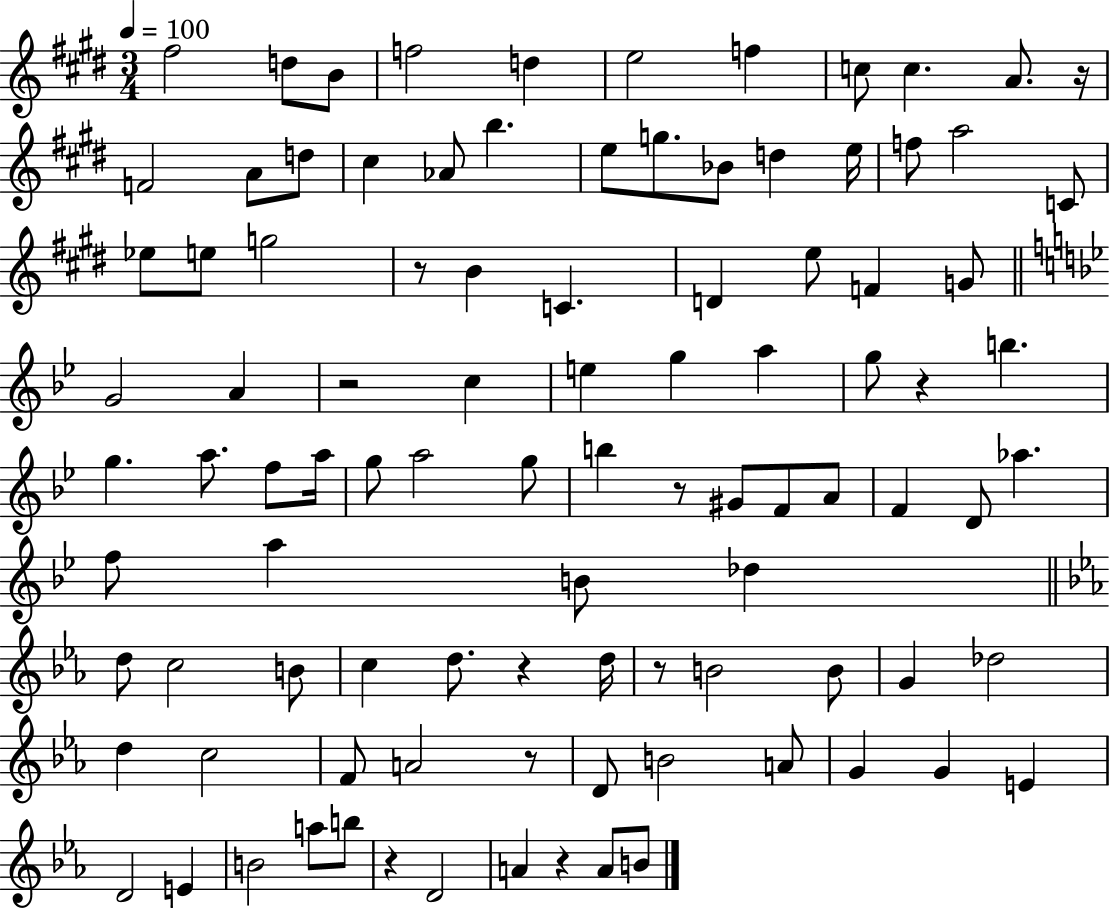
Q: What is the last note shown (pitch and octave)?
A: B4